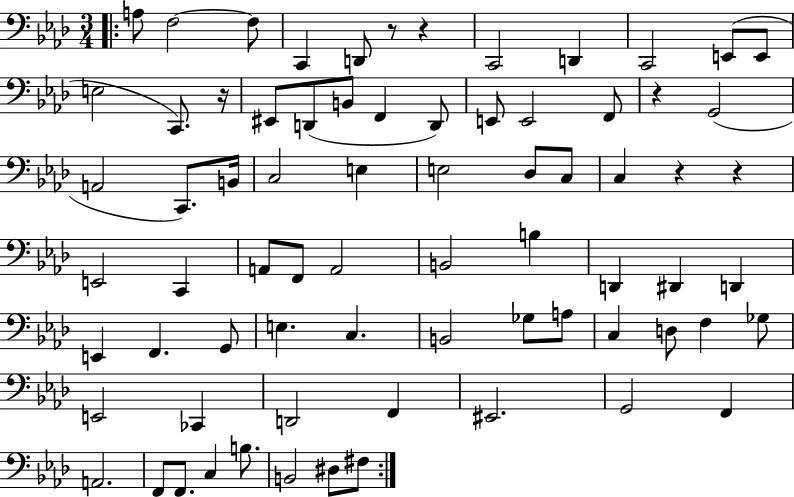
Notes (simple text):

A3/e F3/h F3/e C2/q D2/e R/e R/q C2/h D2/q C2/h E2/e E2/e E3/h C2/e. R/s E#2/e D2/e B2/e F2/q D2/e E2/e E2/h F2/e R/q G2/h A2/h C2/e. B2/s C3/h E3/q E3/h Db3/e C3/e C3/q R/q R/q E2/h C2/q A2/e F2/e A2/h B2/h B3/q D2/q D#2/q D2/q E2/q F2/q. G2/e E3/q. C3/q. B2/h Gb3/e A3/e C3/q D3/e F3/q Gb3/e E2/h Cb2/q D2/h F2/q E#2/h. G2/h F2/q A2/h. F2/e F2/e. C3/q B3/e. B2/h D#3/e F#3/e